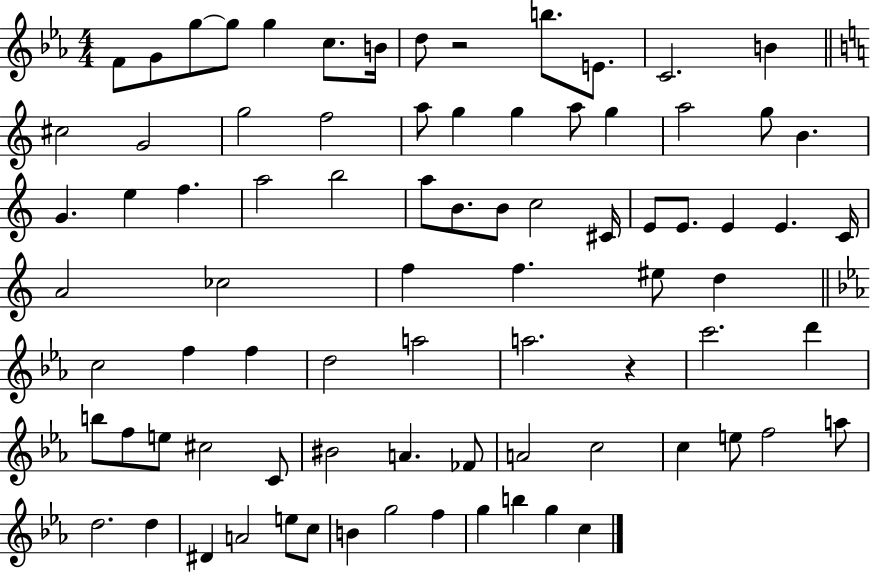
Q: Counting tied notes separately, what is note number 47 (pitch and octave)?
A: F5